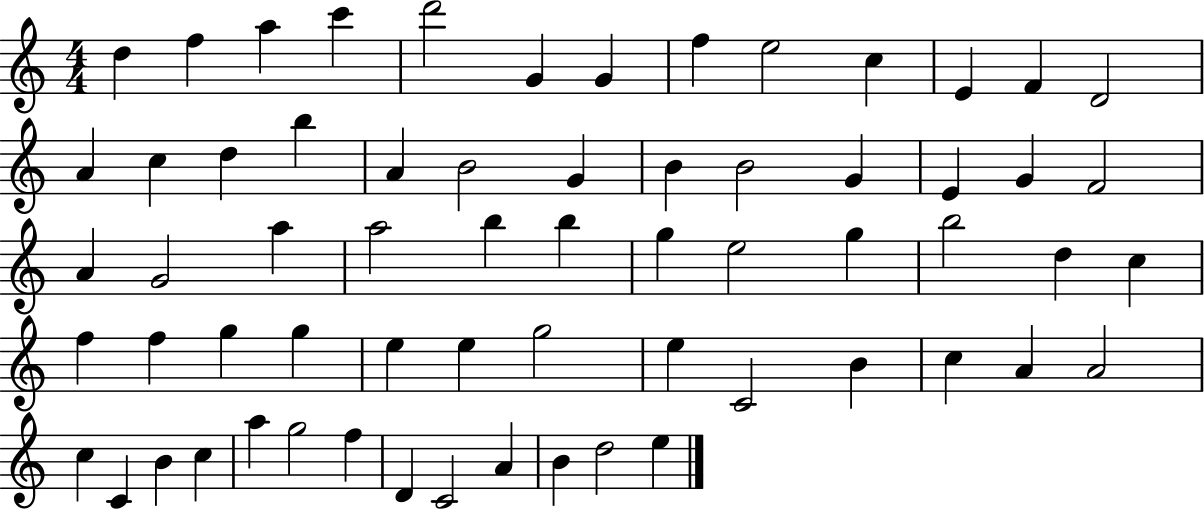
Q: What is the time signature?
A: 4/4